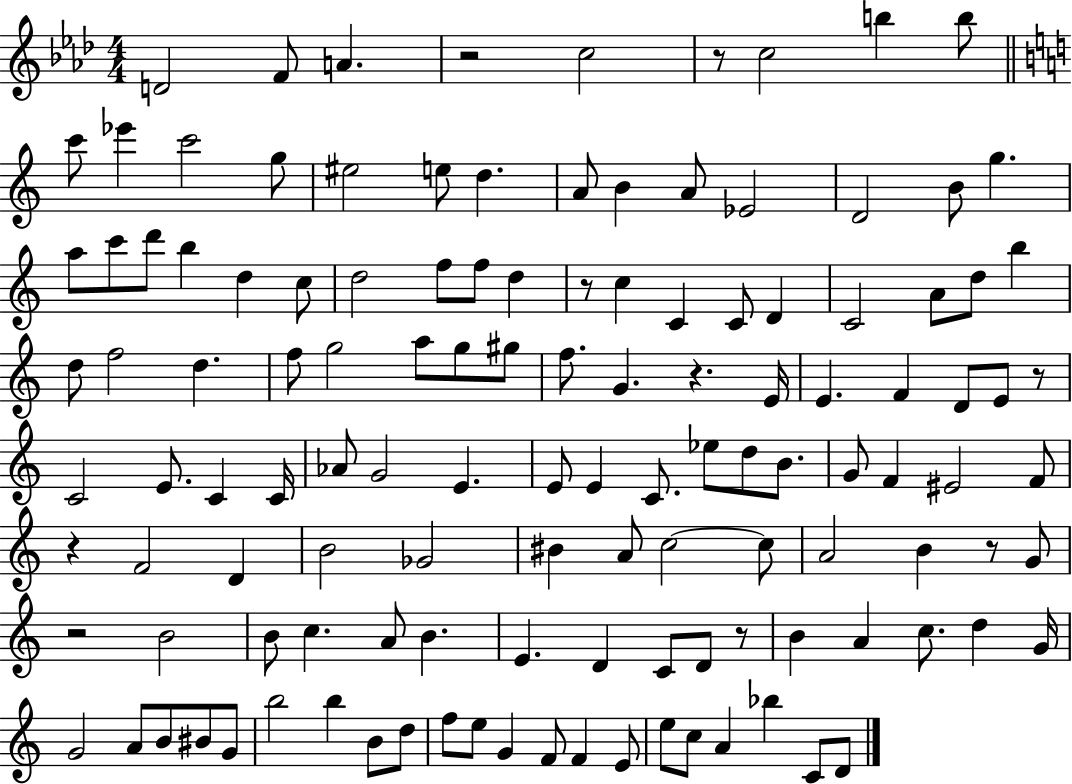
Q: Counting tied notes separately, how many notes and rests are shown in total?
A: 126